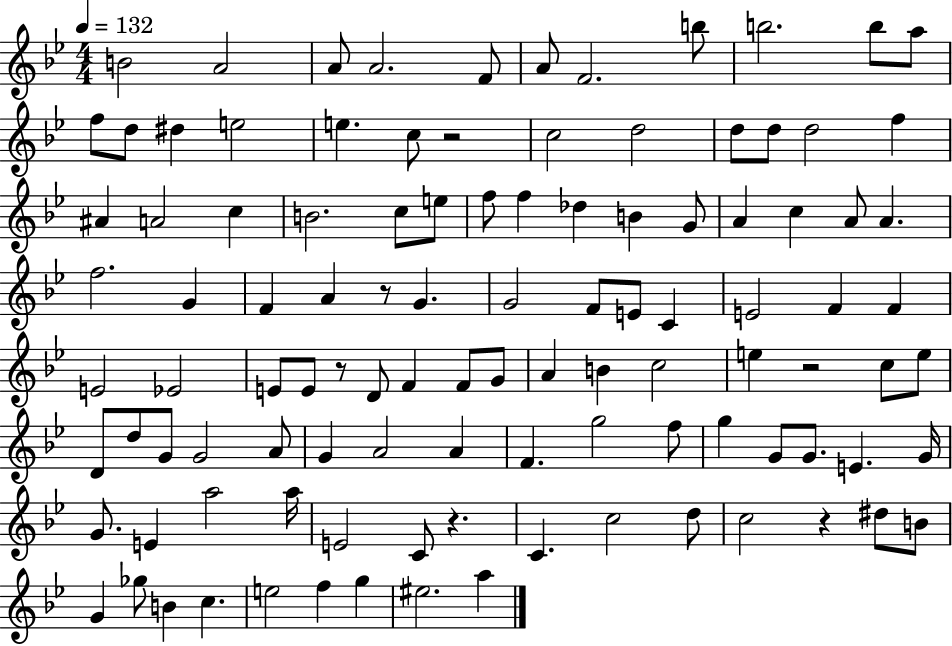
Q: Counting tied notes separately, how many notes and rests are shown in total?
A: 107